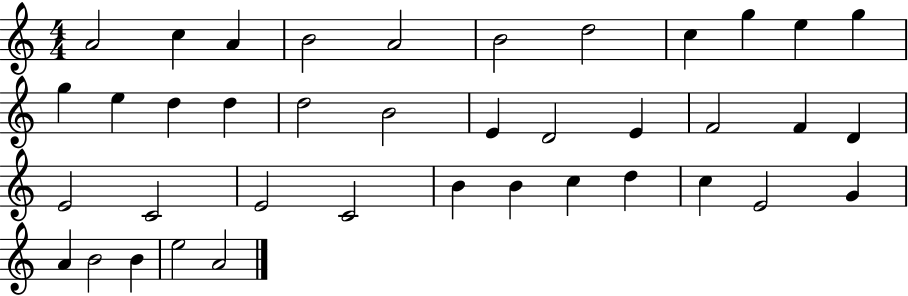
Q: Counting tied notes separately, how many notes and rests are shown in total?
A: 39